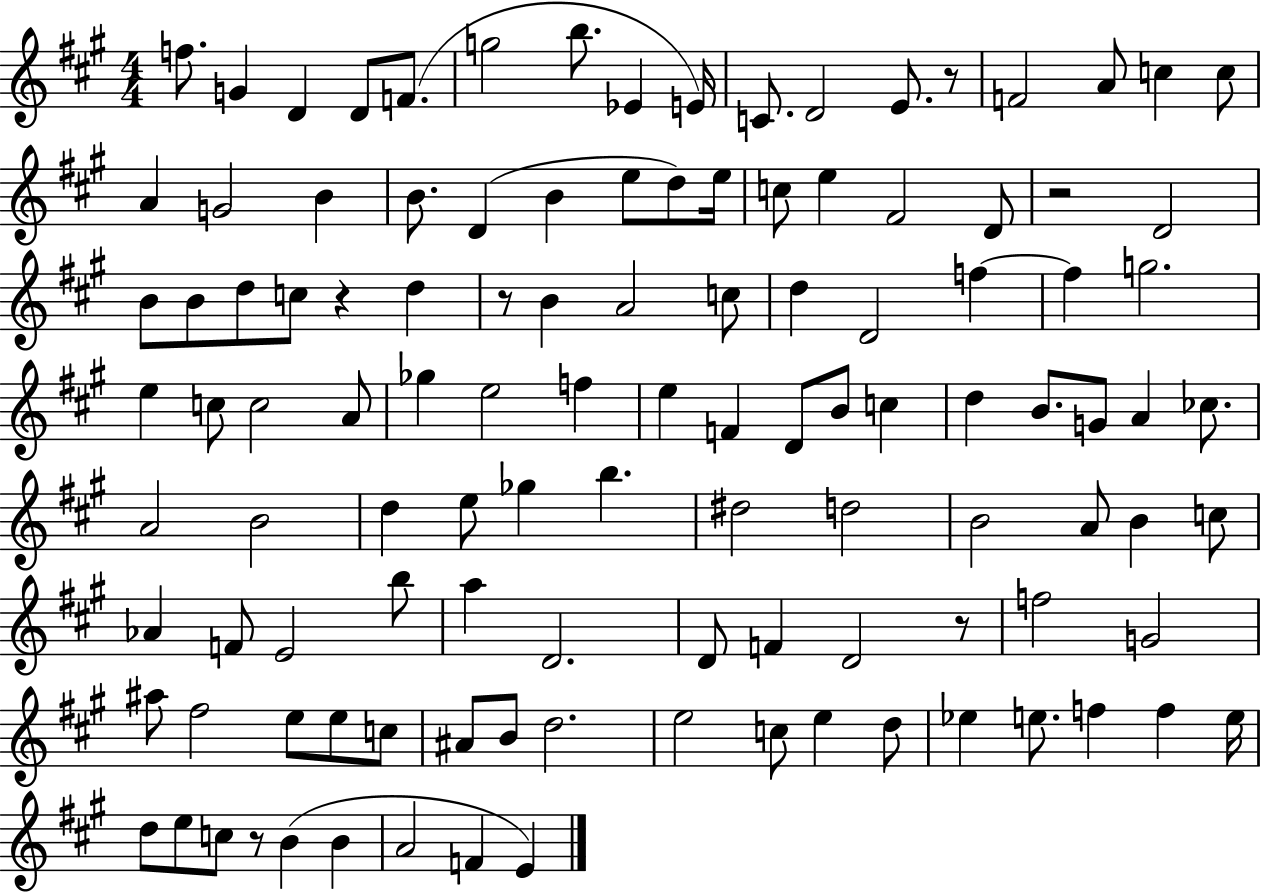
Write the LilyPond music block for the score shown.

{
  \clef treble
  \numericTimeSignature
  \time 4/4
  \key a \major
  f''8. g'4 d'4 d'8 f'8.( | g''2 b''8. ees'4 e'16) | c'8. d'2 e'8. r8 | f'2 a'8 c''4 c''8 | \break a'4 g'2 b'4 | b'8. d'4( b'4 e''8 d''8) e''16 | c''8 e''4 fis'2 d'8 | r2 d'2 | \break b'8 b'8 d''8 c''8 r4 d''4 | r8 b'4 a'2 c''8 | d''4 d'2 f''4~ | f''4 g''2. | \break e''4 c''8 c''2 a'8 | ges''4 e''2 f''4 | e''4 f'4 d'8 b'8 c''4 | d''4 b'8. g'8 a'4 ces''8. | \break a'2 b'2 | d''4 e''8 ges''4 b''4. | dis''2 d''2 | b'2 a'8 b'4 c''8 | \break aes'4 f'8 e'2 b''8 | a''4 d'2. | d'8 f'4 d'2 r8 | f''2 g'2 | \break ais''8 fis''2 e''8 e''8 c''8 | ais'8 b'8 d''2. | e''2 c''8 e''4 d''8 | ees''4 e''8. f''4 f''4 e''16 | \break d''8 e''8 c''8 r8 b'4( b'4 | a'2 f'4 e'4) | \bar "|."
}